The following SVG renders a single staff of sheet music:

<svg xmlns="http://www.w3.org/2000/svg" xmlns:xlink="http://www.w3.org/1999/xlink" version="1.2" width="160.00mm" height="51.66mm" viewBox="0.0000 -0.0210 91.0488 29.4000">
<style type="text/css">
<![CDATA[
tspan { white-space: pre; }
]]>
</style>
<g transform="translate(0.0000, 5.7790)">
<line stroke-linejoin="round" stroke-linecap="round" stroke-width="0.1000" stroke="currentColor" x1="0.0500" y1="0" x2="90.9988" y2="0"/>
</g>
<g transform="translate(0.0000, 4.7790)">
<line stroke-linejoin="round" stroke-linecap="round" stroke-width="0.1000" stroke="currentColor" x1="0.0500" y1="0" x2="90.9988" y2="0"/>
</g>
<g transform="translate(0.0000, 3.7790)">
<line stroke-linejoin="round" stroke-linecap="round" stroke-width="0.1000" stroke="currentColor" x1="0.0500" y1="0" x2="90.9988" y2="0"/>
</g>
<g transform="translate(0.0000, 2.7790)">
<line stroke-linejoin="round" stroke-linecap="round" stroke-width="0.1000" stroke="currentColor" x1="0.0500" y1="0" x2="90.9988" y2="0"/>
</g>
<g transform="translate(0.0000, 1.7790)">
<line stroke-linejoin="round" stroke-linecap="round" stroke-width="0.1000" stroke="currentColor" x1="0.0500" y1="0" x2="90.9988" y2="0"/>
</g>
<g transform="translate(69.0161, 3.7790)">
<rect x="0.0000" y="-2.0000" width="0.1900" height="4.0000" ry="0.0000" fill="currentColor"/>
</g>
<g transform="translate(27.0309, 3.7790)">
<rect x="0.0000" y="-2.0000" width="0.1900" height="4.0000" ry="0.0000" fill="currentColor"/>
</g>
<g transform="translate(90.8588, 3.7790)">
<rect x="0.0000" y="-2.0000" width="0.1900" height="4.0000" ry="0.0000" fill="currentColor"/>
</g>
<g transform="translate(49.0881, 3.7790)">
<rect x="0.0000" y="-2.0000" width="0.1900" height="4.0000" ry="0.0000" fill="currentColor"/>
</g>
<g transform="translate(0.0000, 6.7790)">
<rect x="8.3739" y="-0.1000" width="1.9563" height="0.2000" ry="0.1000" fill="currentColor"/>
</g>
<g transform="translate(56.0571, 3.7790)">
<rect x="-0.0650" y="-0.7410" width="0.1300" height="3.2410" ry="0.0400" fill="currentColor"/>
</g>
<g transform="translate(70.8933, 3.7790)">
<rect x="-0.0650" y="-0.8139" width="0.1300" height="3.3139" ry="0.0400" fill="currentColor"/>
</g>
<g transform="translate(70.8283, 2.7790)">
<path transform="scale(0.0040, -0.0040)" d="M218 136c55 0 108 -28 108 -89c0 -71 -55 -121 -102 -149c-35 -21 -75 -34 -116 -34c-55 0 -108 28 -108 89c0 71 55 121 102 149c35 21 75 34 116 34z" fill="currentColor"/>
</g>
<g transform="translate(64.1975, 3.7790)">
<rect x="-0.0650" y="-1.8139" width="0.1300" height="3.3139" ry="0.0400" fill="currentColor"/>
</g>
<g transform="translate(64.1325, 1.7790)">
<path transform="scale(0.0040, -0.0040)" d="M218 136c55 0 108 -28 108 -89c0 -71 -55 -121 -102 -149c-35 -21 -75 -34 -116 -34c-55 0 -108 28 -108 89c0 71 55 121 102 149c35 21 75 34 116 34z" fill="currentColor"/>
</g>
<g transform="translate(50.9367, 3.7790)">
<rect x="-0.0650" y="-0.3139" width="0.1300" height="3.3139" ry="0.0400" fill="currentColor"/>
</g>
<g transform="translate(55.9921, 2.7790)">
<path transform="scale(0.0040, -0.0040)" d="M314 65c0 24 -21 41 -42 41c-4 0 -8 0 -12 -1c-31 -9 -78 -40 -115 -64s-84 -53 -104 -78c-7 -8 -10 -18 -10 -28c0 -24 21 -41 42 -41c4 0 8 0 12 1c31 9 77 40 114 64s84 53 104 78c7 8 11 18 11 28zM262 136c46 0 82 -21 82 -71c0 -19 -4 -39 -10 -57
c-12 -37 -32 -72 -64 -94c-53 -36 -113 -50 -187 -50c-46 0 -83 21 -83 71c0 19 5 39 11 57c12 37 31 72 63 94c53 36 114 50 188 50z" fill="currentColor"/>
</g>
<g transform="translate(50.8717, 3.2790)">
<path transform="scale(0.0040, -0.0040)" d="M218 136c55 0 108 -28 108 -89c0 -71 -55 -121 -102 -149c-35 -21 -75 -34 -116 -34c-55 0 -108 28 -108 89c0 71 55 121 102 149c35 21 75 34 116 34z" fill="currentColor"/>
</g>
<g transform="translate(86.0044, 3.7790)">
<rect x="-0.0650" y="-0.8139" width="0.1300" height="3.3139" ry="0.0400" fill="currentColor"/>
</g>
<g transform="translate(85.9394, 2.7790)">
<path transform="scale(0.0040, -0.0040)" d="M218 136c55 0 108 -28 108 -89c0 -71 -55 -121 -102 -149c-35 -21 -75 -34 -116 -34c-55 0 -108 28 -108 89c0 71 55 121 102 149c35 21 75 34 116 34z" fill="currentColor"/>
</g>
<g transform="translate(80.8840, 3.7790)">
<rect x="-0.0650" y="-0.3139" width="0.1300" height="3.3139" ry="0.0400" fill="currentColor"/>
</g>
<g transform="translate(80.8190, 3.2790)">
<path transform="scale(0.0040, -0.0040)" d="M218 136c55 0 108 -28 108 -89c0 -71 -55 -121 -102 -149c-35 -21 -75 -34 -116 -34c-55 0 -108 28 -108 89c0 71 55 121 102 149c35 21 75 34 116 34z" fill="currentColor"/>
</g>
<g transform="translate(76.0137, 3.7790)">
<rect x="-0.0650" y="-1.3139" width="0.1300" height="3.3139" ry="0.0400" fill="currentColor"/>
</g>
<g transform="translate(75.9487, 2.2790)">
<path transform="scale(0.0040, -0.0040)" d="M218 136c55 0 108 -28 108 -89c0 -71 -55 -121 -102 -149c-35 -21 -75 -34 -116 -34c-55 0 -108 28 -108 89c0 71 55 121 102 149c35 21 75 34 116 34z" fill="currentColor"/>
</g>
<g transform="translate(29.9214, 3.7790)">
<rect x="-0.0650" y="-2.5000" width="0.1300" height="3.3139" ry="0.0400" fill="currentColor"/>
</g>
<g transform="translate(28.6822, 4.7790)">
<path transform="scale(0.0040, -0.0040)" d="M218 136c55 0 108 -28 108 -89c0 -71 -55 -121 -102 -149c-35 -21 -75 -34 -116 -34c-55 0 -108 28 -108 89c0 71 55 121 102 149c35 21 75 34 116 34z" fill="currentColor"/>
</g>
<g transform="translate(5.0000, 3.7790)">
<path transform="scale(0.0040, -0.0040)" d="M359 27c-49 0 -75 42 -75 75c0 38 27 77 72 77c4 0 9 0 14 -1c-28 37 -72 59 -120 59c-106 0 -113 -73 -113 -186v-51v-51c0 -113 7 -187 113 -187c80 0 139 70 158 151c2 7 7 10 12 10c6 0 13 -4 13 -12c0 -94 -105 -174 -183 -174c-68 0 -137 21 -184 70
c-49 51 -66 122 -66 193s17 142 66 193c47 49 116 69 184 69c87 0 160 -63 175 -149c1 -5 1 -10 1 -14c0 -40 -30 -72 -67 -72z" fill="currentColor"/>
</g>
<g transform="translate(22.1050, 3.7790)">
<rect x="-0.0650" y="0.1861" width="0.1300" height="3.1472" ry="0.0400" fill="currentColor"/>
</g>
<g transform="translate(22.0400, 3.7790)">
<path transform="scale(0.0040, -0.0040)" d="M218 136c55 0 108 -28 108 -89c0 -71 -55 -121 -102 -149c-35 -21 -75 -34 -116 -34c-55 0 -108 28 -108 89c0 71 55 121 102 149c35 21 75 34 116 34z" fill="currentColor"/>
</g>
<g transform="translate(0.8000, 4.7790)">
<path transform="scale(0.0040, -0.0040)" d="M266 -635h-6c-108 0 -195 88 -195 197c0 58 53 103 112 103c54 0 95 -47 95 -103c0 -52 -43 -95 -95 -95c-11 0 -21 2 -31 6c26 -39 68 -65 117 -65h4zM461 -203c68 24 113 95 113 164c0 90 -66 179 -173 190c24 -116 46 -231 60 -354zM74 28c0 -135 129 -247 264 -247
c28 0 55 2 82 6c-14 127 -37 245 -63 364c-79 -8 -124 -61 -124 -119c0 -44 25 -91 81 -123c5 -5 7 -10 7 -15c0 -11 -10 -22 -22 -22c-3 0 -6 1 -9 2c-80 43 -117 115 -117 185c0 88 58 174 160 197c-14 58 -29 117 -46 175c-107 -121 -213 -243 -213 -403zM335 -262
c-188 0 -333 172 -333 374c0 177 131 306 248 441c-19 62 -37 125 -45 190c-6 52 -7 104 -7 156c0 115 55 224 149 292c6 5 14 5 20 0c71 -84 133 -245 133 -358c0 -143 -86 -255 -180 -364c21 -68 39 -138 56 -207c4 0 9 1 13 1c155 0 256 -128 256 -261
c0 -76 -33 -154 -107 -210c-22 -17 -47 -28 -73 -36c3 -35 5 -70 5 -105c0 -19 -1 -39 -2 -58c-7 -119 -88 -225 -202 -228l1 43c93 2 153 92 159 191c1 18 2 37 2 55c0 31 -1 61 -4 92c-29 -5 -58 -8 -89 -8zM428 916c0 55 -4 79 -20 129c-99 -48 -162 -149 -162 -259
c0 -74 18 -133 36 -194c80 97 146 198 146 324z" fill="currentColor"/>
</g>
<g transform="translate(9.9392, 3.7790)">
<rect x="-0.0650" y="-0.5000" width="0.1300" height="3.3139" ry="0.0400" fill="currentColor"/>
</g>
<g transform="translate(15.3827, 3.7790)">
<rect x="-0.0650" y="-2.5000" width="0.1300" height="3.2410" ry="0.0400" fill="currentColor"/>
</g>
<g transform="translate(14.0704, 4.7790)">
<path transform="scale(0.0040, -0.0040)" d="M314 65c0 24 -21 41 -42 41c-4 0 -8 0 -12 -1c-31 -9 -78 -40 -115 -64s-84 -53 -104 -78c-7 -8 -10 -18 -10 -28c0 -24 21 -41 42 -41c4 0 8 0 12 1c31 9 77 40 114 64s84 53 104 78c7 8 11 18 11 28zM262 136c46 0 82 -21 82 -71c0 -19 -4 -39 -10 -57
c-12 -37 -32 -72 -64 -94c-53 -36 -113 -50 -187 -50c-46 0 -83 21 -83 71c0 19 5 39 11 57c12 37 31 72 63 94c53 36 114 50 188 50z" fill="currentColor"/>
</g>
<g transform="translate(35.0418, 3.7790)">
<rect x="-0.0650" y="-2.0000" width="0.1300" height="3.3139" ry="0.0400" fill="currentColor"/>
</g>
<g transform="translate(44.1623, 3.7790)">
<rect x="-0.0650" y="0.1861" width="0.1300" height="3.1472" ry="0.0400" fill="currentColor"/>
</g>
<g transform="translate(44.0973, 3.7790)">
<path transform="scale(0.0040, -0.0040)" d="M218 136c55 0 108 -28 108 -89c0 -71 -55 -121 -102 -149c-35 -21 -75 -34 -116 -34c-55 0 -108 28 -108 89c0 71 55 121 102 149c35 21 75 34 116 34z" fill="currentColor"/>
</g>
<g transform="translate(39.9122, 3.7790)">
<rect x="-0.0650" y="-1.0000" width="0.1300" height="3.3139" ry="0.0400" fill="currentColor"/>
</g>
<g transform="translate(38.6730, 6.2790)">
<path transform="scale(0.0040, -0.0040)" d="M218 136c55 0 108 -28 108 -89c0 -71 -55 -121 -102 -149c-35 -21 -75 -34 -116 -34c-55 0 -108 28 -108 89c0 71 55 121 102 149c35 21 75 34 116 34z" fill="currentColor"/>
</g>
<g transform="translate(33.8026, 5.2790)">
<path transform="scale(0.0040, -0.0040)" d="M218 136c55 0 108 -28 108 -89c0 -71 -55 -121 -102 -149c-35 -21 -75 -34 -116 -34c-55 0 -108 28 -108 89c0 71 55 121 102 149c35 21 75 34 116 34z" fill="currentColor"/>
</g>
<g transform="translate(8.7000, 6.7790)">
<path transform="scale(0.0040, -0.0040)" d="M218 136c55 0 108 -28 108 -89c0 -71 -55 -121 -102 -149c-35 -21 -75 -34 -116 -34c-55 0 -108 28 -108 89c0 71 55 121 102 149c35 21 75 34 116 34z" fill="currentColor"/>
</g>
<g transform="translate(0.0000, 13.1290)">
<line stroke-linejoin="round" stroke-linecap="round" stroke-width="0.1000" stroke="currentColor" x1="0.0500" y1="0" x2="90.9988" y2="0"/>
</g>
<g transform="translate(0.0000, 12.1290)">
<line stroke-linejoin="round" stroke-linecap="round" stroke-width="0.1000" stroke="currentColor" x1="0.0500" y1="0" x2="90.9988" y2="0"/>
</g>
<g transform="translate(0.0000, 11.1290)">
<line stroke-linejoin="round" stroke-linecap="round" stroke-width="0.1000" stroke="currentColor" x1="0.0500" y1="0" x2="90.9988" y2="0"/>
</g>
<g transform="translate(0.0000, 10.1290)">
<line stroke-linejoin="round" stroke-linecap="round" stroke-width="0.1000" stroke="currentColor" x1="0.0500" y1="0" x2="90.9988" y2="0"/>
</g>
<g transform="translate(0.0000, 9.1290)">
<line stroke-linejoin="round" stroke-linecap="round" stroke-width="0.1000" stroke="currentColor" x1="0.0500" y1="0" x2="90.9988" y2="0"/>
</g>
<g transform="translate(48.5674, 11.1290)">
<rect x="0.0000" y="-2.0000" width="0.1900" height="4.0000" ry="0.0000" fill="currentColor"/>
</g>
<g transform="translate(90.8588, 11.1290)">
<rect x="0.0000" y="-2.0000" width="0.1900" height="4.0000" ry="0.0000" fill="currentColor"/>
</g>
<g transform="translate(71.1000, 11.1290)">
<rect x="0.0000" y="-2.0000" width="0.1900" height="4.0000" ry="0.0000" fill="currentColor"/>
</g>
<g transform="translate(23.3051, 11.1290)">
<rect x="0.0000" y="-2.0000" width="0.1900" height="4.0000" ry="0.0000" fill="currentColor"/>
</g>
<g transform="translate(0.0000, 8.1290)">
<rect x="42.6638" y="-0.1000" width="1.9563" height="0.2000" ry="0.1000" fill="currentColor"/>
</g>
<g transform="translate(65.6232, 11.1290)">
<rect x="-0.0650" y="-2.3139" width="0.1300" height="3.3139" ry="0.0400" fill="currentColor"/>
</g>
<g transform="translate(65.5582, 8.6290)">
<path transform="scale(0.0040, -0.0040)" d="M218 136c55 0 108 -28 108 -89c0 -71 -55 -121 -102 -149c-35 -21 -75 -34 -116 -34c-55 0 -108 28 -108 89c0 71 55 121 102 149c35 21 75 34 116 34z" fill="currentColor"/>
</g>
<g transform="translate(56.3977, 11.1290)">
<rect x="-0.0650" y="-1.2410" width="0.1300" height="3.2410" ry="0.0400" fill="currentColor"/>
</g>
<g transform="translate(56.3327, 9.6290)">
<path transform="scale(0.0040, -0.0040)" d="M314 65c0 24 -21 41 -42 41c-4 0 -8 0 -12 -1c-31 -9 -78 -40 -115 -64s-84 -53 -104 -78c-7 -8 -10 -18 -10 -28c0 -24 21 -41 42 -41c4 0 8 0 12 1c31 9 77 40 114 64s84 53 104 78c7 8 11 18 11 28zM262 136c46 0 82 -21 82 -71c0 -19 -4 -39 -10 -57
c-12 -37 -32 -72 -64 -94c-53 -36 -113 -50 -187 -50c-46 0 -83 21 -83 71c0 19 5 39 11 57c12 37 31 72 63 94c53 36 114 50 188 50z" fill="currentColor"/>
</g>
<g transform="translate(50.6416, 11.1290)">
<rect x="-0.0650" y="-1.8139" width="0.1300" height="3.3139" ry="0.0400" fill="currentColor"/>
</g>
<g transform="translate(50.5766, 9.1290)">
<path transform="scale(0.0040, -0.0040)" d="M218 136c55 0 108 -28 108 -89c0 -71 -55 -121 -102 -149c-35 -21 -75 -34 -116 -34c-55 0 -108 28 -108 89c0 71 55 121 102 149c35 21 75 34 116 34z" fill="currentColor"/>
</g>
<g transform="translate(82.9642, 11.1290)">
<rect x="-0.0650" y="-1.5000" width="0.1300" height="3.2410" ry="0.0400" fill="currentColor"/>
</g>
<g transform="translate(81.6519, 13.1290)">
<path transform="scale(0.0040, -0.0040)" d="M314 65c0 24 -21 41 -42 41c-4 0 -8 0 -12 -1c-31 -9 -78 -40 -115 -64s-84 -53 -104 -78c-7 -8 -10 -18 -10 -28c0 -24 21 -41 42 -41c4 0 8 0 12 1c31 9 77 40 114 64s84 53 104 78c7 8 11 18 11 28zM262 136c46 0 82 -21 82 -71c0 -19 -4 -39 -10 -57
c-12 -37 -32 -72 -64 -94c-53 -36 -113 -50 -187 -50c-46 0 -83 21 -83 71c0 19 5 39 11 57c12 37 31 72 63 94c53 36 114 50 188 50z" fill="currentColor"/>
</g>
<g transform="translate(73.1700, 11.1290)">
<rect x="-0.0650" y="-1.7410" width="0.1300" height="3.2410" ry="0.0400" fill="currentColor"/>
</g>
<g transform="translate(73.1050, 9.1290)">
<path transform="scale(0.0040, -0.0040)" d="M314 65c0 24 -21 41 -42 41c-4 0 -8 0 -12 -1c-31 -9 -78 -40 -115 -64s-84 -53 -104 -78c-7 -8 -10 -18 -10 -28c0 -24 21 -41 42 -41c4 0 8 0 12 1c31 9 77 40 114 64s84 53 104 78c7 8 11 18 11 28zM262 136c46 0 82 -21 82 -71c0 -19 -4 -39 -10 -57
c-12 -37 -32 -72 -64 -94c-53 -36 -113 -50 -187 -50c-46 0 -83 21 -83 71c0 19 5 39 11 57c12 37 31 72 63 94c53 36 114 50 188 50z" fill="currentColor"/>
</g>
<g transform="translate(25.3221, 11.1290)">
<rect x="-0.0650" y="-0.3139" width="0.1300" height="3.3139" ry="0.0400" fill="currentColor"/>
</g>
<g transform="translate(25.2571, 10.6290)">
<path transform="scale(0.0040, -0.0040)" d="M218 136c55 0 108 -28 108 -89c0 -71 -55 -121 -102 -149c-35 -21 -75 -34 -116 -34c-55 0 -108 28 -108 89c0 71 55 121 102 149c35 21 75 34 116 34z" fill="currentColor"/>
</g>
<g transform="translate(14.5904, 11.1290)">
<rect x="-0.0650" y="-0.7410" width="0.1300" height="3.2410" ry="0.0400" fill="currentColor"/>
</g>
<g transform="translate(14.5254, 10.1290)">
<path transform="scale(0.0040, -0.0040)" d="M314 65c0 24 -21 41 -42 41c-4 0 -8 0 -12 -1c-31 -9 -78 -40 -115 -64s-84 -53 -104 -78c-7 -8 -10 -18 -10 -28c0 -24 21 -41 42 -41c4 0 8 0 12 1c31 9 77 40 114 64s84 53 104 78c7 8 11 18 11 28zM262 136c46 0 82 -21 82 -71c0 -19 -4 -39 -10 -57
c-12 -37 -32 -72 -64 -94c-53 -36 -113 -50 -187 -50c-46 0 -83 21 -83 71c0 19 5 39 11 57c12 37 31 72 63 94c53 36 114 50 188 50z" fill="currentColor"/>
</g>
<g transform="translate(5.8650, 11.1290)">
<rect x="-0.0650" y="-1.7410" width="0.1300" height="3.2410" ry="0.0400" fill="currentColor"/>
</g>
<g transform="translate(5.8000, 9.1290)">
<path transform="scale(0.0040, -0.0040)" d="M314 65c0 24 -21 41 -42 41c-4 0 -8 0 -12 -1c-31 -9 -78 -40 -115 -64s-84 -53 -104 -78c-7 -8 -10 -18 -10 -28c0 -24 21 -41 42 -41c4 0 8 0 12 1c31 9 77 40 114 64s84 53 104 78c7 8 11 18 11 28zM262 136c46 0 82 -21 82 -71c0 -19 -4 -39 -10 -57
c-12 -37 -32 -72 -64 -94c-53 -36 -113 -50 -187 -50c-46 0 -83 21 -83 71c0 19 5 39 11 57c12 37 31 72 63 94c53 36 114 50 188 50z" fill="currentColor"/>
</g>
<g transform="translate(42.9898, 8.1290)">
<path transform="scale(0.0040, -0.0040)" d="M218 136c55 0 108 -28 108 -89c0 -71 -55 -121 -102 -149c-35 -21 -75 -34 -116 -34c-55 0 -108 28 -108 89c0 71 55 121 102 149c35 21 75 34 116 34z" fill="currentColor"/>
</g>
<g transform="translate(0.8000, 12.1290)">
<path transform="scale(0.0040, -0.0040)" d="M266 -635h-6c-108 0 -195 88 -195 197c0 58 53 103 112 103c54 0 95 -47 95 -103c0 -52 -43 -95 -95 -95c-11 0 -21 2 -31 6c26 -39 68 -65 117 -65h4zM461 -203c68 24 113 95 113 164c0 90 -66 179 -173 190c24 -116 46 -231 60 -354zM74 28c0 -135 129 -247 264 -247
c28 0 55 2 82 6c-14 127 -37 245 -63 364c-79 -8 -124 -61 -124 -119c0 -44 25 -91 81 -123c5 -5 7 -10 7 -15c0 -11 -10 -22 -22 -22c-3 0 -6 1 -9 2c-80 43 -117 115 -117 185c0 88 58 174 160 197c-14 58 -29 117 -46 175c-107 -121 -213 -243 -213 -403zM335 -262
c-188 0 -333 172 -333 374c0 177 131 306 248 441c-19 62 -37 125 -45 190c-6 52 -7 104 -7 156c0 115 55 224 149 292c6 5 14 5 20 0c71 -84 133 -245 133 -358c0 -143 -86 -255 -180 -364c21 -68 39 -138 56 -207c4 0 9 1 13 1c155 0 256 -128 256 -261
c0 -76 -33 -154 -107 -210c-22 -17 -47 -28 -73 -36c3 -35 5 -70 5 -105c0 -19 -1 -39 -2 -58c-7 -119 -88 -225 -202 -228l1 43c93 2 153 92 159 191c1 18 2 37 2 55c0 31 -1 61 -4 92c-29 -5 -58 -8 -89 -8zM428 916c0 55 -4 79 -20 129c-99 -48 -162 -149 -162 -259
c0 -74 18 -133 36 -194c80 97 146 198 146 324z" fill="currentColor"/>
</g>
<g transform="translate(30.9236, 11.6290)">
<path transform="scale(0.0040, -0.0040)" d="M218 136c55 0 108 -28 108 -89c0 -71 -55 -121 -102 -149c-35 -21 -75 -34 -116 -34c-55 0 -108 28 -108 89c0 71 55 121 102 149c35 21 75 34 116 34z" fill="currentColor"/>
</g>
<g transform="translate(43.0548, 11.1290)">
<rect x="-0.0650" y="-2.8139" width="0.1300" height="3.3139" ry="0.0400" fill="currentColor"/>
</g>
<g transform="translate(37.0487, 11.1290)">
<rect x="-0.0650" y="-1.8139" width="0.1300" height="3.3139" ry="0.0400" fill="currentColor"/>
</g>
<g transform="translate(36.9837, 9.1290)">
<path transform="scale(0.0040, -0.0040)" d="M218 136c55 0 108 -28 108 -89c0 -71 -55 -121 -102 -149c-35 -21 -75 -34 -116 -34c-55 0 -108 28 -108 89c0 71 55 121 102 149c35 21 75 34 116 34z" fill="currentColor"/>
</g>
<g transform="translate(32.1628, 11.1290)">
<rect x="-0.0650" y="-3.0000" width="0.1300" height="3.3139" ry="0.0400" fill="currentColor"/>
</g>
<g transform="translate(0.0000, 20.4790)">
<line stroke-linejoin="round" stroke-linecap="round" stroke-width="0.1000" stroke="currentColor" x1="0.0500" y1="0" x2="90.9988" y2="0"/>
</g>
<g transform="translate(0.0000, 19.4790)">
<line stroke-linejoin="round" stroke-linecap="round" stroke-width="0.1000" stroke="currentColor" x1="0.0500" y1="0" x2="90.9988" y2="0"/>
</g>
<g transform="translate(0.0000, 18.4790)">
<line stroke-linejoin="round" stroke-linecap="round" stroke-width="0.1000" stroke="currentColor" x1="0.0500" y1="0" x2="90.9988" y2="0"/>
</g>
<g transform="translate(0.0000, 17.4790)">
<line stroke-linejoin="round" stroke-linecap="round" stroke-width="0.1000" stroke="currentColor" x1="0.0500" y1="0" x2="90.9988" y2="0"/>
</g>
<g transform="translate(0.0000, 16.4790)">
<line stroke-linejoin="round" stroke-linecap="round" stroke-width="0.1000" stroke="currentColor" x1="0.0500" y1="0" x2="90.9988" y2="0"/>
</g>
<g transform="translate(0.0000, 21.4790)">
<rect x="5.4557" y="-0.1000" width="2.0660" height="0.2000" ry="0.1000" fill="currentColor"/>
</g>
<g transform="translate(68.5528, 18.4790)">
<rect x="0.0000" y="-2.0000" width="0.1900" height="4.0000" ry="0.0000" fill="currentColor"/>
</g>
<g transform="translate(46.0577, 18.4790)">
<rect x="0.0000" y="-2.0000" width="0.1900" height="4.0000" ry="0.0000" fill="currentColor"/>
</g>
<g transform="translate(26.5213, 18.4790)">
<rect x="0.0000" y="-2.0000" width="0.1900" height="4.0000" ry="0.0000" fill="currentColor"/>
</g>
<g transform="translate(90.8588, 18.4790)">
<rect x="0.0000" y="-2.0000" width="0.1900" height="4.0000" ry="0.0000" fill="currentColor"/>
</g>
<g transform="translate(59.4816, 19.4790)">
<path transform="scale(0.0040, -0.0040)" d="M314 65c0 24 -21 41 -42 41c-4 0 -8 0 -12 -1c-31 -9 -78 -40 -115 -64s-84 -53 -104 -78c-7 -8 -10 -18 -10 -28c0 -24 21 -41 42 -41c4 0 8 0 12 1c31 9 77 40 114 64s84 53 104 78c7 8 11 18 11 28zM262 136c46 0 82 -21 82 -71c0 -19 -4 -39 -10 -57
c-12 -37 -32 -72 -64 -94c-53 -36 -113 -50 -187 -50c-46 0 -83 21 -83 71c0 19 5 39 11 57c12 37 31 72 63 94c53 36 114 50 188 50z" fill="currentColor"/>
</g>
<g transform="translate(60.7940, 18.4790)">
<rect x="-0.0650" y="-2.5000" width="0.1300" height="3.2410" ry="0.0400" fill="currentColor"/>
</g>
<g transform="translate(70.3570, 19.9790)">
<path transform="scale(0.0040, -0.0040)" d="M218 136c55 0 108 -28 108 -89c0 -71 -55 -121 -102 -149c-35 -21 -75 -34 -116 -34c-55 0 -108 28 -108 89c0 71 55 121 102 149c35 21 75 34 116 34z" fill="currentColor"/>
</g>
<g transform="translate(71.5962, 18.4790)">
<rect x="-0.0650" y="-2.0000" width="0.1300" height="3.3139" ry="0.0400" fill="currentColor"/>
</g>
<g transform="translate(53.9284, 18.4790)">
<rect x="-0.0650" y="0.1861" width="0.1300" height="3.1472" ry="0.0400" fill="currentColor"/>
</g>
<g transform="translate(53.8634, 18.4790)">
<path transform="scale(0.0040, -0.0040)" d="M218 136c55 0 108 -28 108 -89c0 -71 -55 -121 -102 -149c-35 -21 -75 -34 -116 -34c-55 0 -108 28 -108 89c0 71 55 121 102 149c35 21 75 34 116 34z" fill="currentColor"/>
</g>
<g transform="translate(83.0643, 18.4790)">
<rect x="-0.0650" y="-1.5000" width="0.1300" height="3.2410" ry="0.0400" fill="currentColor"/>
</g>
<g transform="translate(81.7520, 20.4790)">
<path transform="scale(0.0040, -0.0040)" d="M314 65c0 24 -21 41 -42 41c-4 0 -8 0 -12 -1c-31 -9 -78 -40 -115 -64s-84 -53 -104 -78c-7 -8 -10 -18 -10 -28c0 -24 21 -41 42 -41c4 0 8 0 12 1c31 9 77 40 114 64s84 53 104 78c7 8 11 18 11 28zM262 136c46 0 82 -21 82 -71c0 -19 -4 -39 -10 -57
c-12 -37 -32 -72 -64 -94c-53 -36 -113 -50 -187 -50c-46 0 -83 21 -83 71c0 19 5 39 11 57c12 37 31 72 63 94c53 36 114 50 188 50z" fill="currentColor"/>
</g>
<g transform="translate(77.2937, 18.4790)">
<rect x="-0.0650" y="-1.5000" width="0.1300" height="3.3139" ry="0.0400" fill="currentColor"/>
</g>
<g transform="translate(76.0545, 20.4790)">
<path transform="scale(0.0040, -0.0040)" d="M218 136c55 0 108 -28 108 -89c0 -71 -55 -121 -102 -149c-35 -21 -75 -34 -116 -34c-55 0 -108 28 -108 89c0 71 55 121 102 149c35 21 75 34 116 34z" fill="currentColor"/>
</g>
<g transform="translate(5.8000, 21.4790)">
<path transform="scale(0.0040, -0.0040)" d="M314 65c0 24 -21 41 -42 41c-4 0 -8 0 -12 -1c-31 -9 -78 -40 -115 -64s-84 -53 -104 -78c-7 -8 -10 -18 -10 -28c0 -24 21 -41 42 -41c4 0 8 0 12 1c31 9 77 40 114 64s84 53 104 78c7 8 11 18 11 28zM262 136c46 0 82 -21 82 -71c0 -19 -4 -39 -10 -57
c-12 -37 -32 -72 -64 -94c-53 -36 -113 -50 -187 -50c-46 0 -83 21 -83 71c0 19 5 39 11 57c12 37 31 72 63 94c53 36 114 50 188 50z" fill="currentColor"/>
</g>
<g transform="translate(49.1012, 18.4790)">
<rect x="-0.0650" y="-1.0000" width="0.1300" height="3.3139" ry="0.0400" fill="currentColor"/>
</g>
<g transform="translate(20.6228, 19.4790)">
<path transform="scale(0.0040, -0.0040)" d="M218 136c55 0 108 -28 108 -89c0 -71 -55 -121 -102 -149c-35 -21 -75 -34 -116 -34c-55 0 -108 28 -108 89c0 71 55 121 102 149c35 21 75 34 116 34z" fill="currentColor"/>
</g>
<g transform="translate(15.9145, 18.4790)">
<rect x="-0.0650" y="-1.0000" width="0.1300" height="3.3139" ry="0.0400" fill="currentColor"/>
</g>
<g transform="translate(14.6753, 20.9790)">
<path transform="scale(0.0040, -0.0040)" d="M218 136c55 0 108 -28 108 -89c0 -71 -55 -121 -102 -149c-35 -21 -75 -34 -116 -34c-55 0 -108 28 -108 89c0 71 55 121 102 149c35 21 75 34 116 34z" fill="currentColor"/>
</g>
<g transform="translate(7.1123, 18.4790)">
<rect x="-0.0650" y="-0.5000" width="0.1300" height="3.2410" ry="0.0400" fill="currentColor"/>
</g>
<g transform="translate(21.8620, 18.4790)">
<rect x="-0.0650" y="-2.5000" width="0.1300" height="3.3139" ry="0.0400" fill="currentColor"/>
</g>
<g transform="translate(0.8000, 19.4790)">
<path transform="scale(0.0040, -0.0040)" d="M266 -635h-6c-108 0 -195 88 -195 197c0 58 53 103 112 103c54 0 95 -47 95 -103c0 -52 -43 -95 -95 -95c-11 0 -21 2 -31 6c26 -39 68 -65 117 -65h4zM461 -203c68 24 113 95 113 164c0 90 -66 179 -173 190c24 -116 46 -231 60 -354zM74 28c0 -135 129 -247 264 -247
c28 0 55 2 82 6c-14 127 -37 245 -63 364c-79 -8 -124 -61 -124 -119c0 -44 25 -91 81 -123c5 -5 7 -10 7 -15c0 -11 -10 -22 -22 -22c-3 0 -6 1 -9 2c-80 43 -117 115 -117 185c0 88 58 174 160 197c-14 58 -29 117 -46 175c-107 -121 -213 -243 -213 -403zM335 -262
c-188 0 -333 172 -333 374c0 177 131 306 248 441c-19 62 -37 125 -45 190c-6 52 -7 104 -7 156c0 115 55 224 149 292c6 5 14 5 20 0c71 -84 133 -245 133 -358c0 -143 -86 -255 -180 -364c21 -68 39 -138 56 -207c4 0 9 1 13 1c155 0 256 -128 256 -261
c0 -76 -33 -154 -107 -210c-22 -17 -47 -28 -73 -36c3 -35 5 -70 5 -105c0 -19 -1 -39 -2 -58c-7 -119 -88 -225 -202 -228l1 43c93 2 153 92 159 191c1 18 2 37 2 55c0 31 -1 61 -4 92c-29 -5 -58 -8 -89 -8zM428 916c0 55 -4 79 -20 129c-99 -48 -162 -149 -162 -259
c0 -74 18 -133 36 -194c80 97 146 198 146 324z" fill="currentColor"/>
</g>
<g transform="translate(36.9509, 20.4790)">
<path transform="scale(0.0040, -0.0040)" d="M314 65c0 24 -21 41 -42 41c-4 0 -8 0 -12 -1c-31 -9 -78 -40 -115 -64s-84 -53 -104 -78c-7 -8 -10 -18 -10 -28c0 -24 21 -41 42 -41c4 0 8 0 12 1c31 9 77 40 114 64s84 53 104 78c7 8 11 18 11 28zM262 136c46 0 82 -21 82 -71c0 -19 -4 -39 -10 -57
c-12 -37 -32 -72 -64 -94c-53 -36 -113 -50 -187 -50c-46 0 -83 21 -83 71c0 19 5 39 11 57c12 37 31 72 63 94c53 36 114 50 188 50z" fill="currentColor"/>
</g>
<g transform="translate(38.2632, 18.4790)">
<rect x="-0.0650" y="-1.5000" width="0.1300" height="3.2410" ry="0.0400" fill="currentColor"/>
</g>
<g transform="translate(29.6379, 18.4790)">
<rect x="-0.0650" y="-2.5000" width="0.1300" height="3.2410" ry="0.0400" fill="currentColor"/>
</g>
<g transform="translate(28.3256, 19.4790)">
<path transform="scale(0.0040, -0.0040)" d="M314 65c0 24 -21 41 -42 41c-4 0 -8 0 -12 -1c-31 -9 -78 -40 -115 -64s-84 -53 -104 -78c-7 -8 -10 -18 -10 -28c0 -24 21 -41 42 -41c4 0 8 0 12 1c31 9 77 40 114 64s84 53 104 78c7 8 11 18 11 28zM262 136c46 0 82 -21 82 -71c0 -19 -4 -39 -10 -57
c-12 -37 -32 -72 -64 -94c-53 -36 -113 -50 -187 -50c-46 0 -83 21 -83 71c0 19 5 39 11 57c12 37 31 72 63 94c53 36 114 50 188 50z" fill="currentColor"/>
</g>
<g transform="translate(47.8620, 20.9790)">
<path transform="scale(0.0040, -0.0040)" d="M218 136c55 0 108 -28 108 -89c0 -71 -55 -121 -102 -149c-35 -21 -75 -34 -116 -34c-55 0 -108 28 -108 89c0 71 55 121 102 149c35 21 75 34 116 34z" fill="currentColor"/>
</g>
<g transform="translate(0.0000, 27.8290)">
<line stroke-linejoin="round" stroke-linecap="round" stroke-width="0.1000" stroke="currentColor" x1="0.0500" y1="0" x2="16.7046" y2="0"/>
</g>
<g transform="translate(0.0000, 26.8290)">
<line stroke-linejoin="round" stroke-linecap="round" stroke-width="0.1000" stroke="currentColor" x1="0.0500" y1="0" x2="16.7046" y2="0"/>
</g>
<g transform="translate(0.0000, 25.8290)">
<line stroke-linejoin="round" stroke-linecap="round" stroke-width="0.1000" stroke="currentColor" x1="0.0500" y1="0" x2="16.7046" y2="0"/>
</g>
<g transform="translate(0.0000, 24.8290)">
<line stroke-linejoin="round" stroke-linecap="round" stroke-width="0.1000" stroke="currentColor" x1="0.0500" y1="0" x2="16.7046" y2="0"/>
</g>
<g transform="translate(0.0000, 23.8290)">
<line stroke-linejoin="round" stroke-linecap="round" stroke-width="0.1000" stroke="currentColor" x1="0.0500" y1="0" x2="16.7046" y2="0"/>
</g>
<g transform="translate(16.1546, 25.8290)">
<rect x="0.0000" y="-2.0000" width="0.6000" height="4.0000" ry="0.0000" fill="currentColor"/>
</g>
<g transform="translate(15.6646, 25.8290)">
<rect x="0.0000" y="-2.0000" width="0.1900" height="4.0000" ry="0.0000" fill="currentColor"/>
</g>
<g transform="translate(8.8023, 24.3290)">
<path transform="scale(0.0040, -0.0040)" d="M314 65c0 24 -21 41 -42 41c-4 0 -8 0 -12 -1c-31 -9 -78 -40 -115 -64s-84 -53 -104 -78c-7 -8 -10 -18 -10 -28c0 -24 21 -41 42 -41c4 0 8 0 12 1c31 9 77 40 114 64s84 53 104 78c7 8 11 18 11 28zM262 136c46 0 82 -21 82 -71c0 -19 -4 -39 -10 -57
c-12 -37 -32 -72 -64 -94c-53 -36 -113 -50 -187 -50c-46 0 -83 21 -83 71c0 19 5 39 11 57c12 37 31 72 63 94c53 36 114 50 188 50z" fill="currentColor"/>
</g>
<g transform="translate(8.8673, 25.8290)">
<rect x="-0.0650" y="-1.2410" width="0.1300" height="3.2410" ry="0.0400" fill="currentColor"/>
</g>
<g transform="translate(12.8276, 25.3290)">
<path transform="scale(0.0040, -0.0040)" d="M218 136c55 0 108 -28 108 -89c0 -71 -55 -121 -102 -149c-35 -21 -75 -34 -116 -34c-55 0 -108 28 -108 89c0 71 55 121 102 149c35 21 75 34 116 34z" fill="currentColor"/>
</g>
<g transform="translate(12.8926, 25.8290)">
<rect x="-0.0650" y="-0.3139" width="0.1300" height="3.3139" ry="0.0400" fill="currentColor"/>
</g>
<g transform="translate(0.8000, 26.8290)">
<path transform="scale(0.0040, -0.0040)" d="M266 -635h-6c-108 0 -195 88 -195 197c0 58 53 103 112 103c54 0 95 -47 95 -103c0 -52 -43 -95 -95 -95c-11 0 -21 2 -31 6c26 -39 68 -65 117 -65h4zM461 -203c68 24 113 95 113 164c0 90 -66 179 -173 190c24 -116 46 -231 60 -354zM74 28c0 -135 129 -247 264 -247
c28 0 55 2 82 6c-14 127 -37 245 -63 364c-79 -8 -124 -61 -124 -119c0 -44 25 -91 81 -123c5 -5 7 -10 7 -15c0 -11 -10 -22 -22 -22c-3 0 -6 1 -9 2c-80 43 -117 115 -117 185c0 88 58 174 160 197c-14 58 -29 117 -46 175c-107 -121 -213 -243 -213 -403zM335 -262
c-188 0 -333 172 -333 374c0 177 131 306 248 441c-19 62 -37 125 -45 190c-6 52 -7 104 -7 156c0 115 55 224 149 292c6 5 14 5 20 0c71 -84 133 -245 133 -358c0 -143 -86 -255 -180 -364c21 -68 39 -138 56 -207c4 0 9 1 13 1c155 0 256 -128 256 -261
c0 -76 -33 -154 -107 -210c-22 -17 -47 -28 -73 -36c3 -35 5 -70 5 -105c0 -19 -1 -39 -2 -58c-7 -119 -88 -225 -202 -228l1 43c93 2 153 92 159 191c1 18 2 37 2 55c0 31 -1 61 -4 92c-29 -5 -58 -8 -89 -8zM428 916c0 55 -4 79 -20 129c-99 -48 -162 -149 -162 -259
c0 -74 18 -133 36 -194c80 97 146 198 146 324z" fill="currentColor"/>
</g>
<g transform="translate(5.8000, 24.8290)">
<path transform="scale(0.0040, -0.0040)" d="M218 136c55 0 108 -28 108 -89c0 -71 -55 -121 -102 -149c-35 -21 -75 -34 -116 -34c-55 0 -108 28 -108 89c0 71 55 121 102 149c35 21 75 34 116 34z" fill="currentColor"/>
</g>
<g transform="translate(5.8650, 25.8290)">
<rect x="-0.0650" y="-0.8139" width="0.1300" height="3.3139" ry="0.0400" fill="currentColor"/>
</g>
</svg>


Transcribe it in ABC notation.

X:1
T:
M:C
L:1/8
K:C
C2 G4 B2 | G2 F2 D2 B2 | c2 d4 f2 | d2 e2 c2 d2 |
f4 d4 | c2 A2 f2 a2 | f2 e4 g2 | f4 E4 |
C4 D2 G2 | G4 E4 | D2 B2 G4 | F2 E2 E4 |
d2 e4 c2 |]